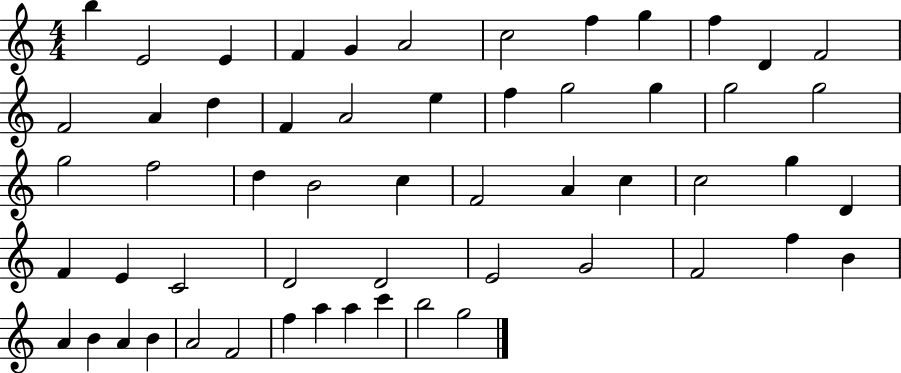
{
  \clef treble
  \numericTimeSignature
  \time 4/4
  \key c \major
  b''4 e'2 e'4 | f'4 g'4 a'2 | c''2 f''4 g''4 | f''4 d'4 f'2 | \break f'2 a'4 d''4 | f'4 a'2 e''4 | f''4 g''2 g''4 | g''2 g''2 | \break g''2 f''2 | d''4 b'2 c''4 | f'2 a'4 c''4 | c''2 g''4 d'4 | \break f'4 e'4 c'2 | d'2 d'2 | e'2 g'2 | f'2 f''4 b'4 | \break a'4 b'4 a'4 b'4 | a'2 f'2 | f''4 a''4 a''4 c'''4 | b''2 g''2 | \break \bar "|."
}